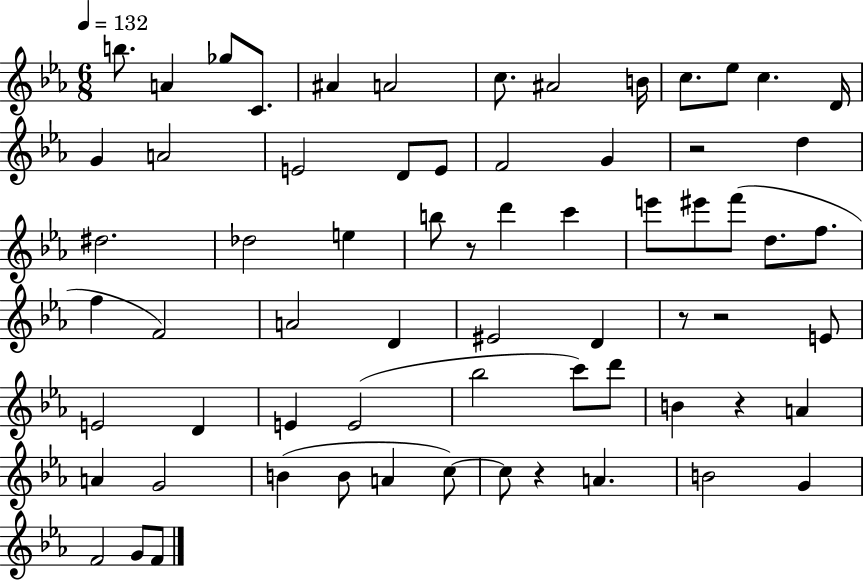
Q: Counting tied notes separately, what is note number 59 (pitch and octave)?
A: F4